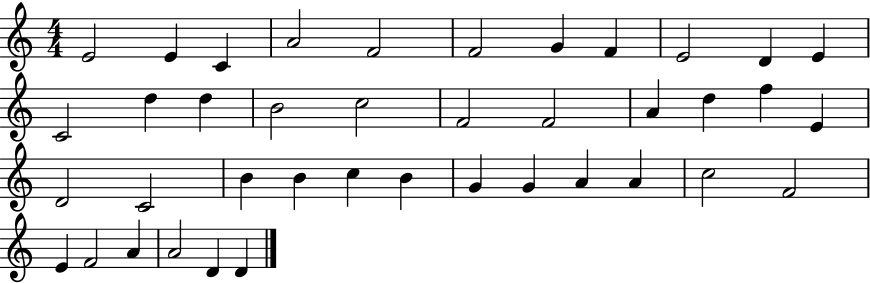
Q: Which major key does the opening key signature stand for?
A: C major